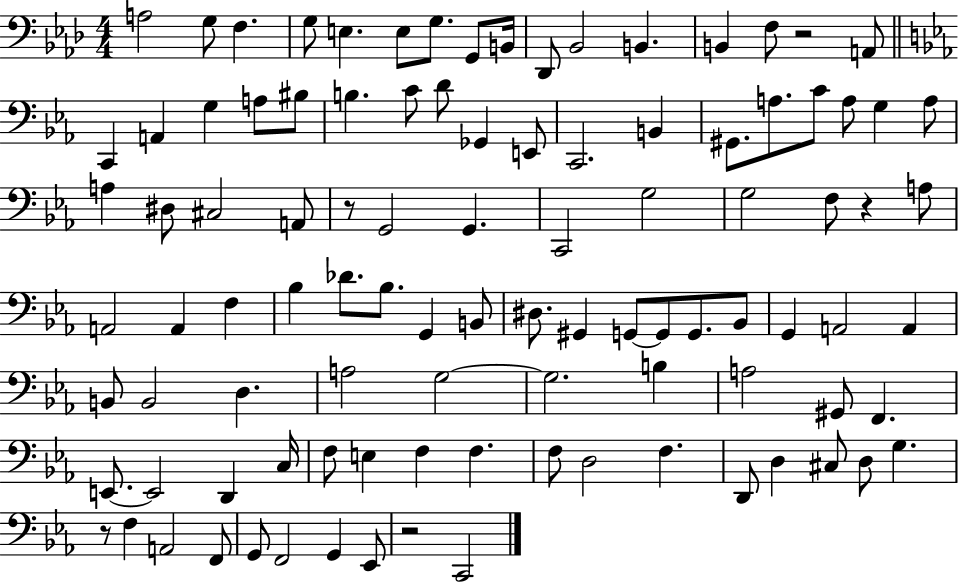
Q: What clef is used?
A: bass